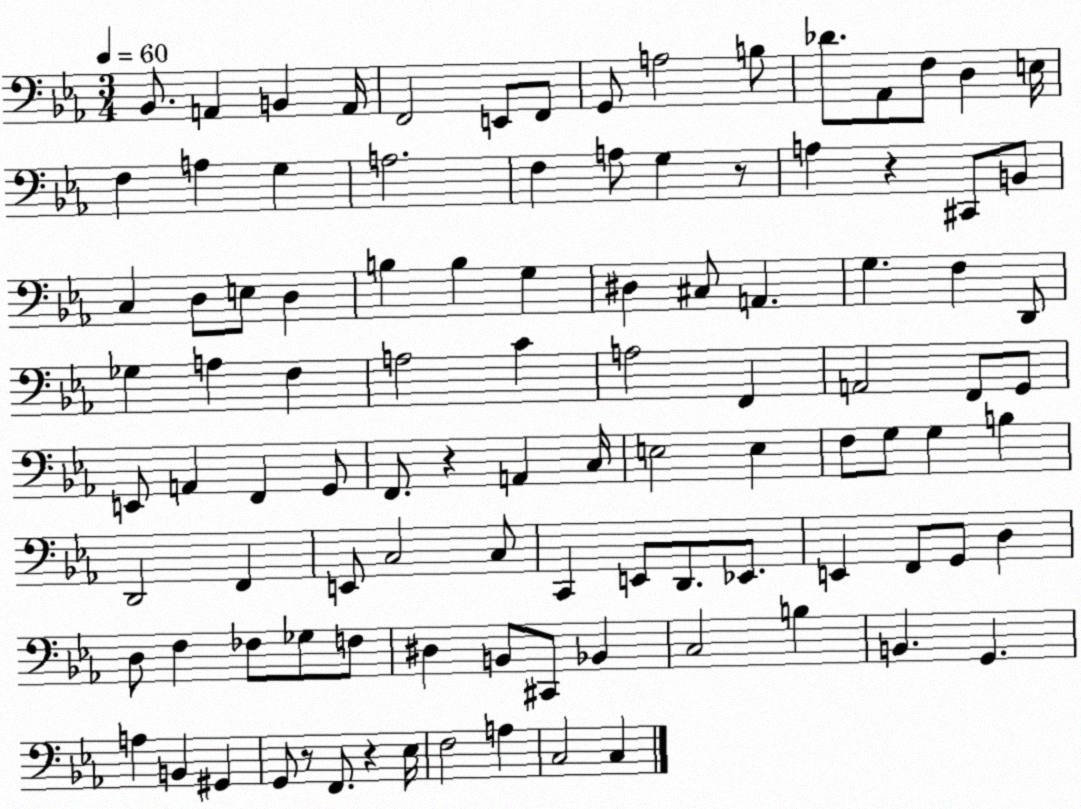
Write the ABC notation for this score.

X:1
T:
M:3/4
L:1/8
Q:1/4=60
K:Eb clef=bass
B,,3/2 =A,,2 =B,,2 =A,,/2 | F,,4 =E,, F,, | G,, =A,4 =B, | _D3/2 A,, F, =D,2 =E,/2 |
F,2 =A,2 G,2 | =A,6 | F,2 =A, G,2 z | =A,2 z2 ^C,, =B,, |
C,2 D, =E, D,2 | =B,2 =B,2 G,2 | ^D,2 ^C, =A,,3 | G,3 F,2 D,, |
_G,2 =A,2 F,2 | =A,4 C2 | =A,4 F,,2 | =A,,4 F,, G,, |
=E,, =A,,2 F,,2 G,, | F,,3/2 z2 =A,,2 C,/2 | =E,4 =E,2 | F, G, G,2 =B,2 |
D,,4 F,,2 | =E,, C,4 C, | C,,2 =E,, D,,3/2 _E,,3/2 | =E,,2 F,, G,, D,2 |
D, F,2 _F, _G, =F, | ^D,2 =B,, ^C,, _B,,2 | C,4 =B,2 | =B,,3 G,,3 |
=A,2 =B,,2 ^G,,2 | G,, z F,,3/2 z2 E,/2 | F,4 =A,2 | C,4 C,2 |]